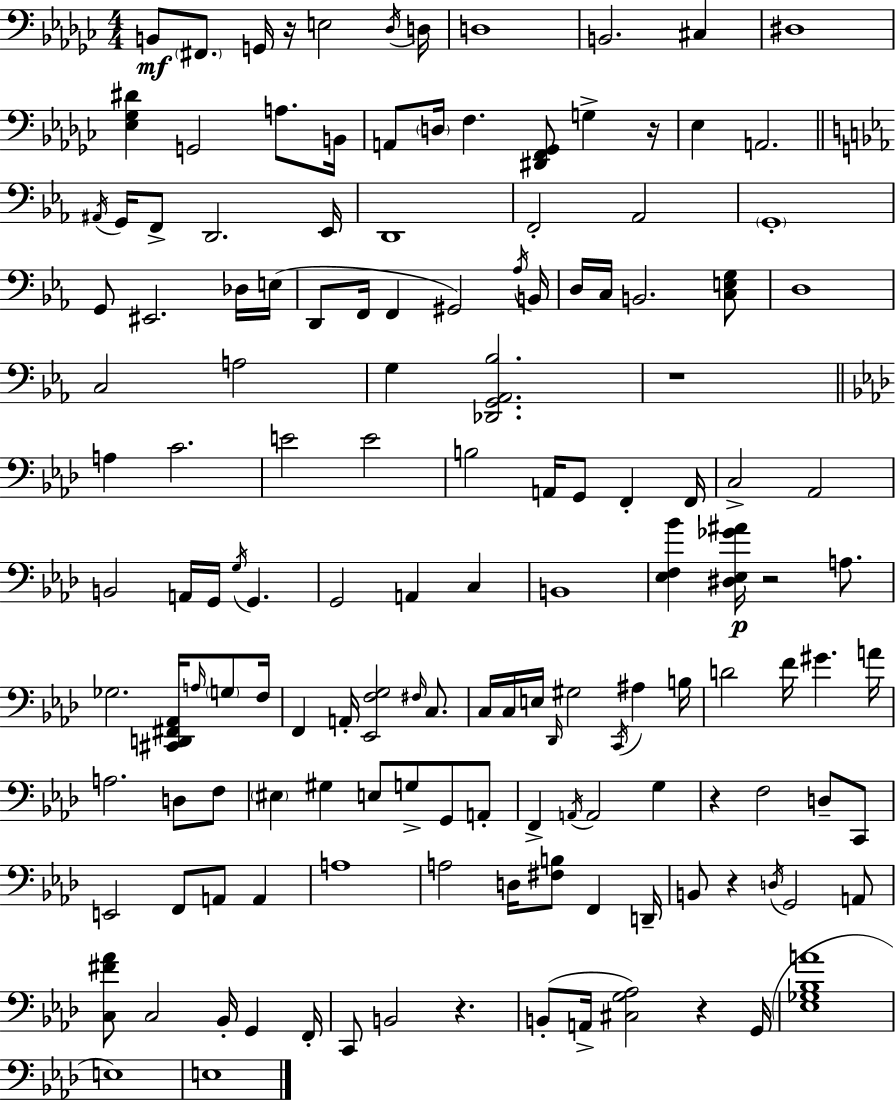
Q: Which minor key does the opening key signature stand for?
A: Eb minor